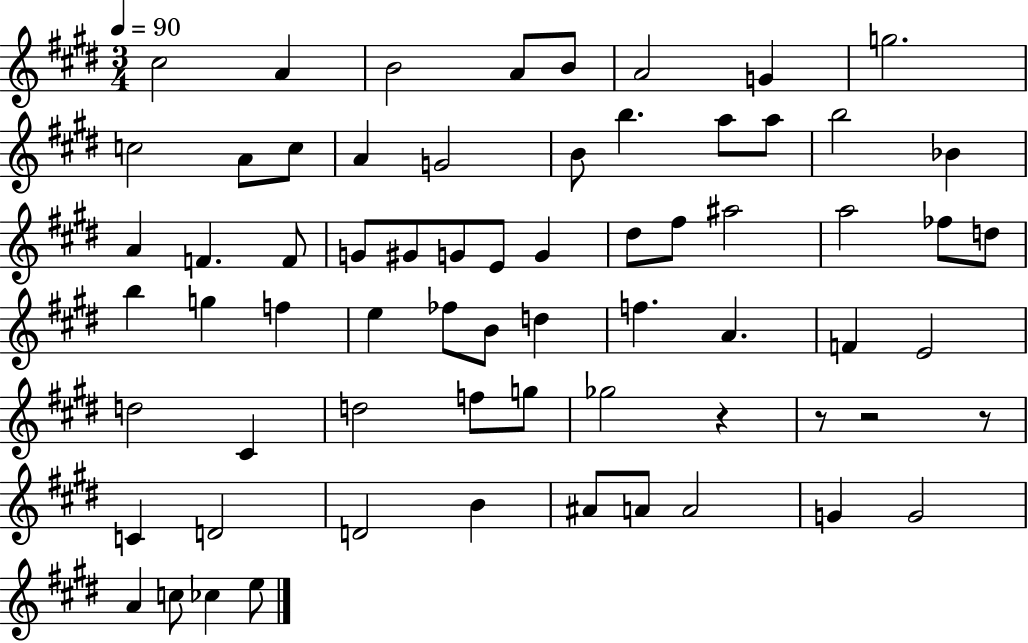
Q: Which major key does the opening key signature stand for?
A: E major